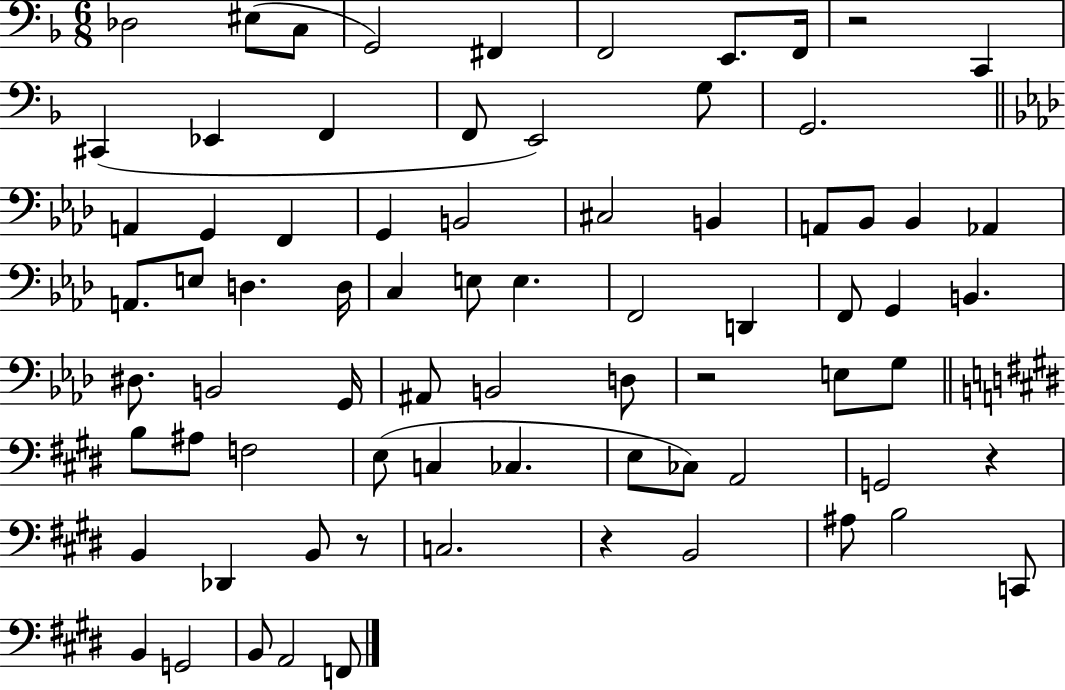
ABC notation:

X:1
T:
M:6/8
L:1/8
K:F clef=bass
_D,4 (^E, C, | G,,4) ^F,,2 | F,,4 E,,3/2 F,,/2 | z4 C,,2 |
(^C,,2 _E,,2 F,,2 | F,, E,,4) G, | G,,6 ||
K:Fm clef=bass
=A,,2 G,,2 F,,2 | G,,2 =B,,4 | ^C,4 =B,,2 | =A,, B,, B,,2 _A,,2 |
=A,,3/2 =E, =D,3 =D,/2 | C,2 =E, =E,3 | F,,4 =D,,2 | F,, G,,2 =B,,3 |
^D,3/2 =B,,4 G,,/2 | ^A,, =B,,4 =D, | z4 =E, G, ||
K:E clef=bass
B, ^A, =F,4 | (E, =C,2 _C,3 | E, _C,) A,,4 | =G,,4 z2 |
B,,2 _D,,2 B,, z | =C,6 | z2 B,,4 | ^A, B,4 =C,, |
B,,2 =G,,4 | B,, A,,4 =F,, |]